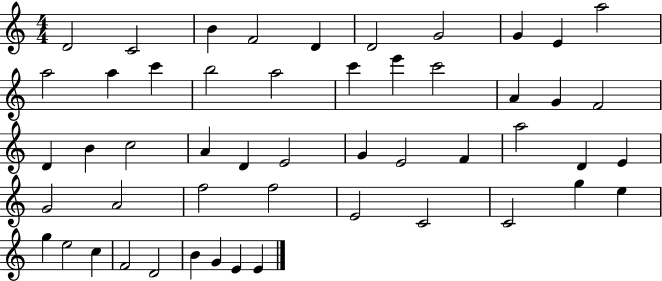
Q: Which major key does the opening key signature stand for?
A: C major